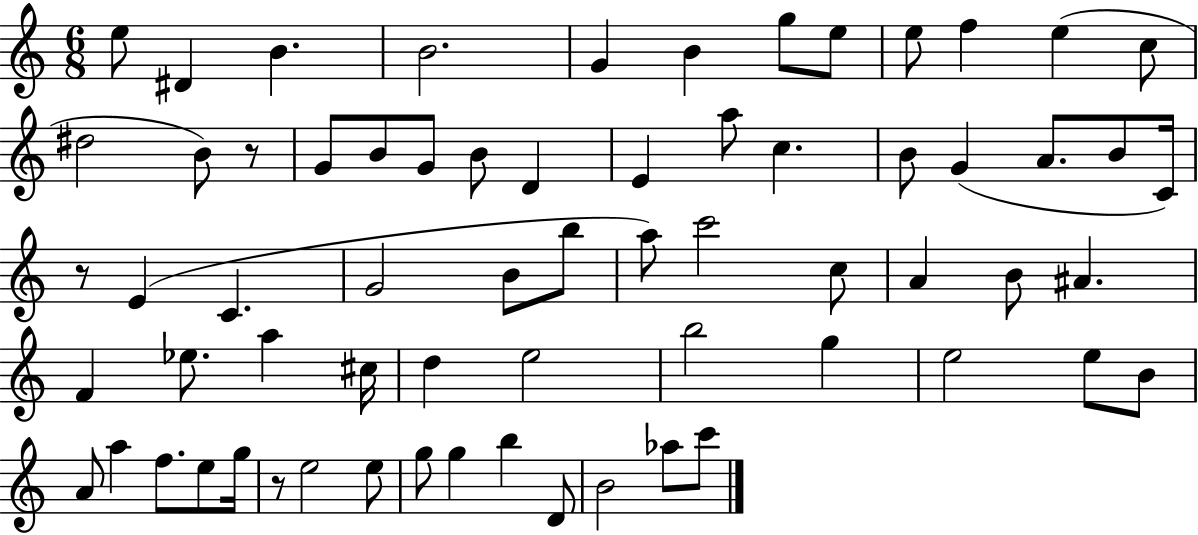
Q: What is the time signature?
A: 6/8